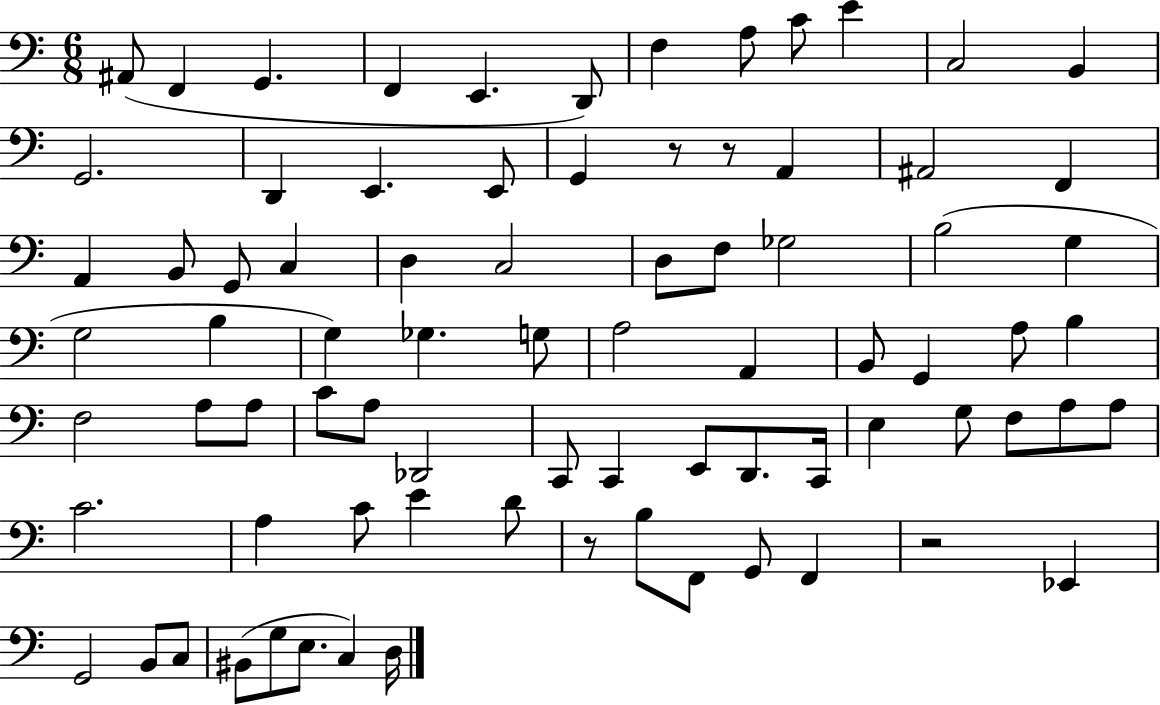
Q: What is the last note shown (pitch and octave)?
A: D3